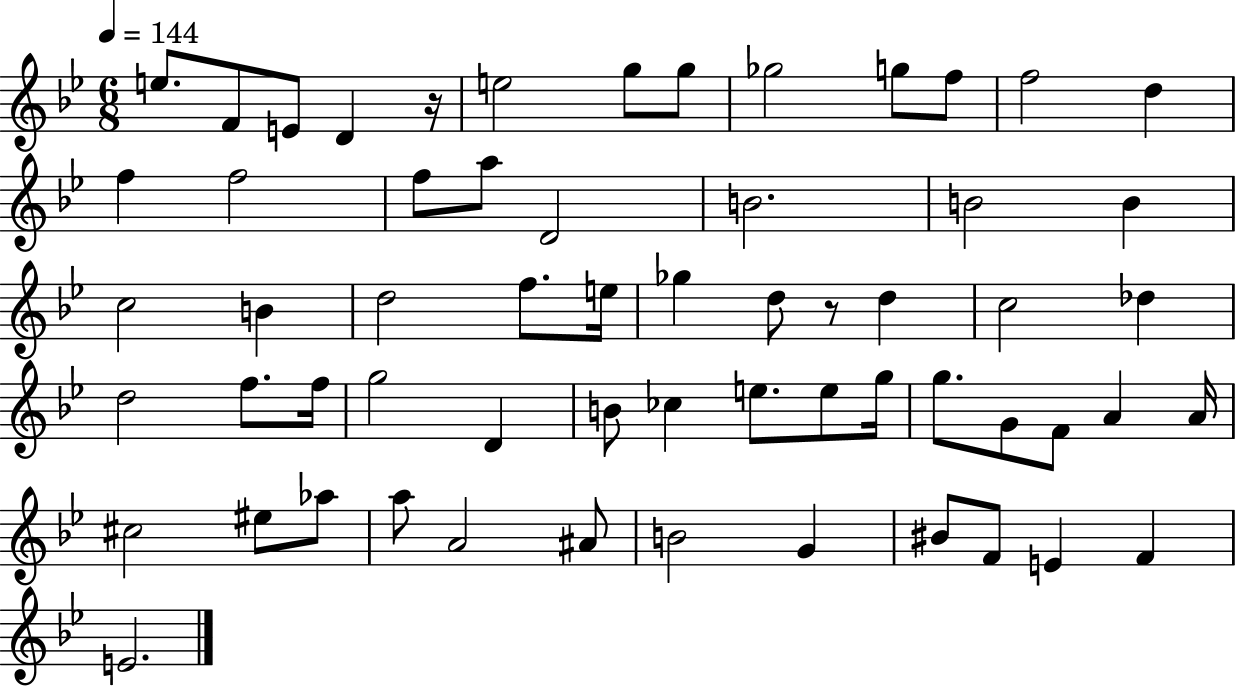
{
  \clef treble
  \numericTimeSignature
  \time 6/8
  \key bes \major
  \tempo 4 = 144
  e''8. f'8 e'8 d'4 r16 | e''2 g''8 g''8 | ges''2 g''8 f''8 | f''2 d''4 | \break f''4 f''2 | f''8 a''8 d'2 | b'2. | b'2 b'4 | \break c''2 b'4 | d''2 f''8. e''16 | ges''4 d''8 r8 d''4 | c''2 des''4 | \break d''2 f''8. f''16 | g''2 d'4 | b'8 ces''4 e''8. e''8 g''16 | g''8. g'8 f'8 a'4 a'16 | \break cis''2 eis''8 aes''8 | a''8 a'2 ais'8 | b'2 g'4 | bis'8 f'8 e'4 f'4 | \break e'2. | \bar "|."
}